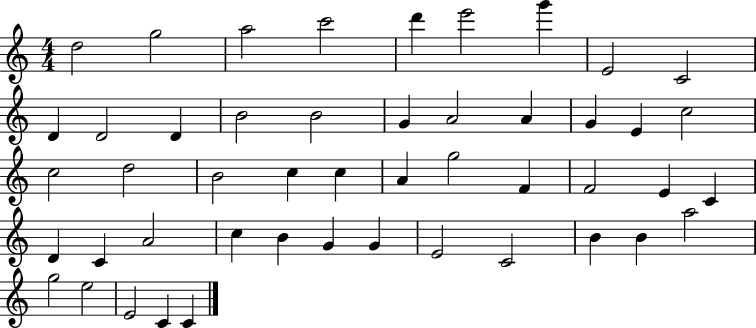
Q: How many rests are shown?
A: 0